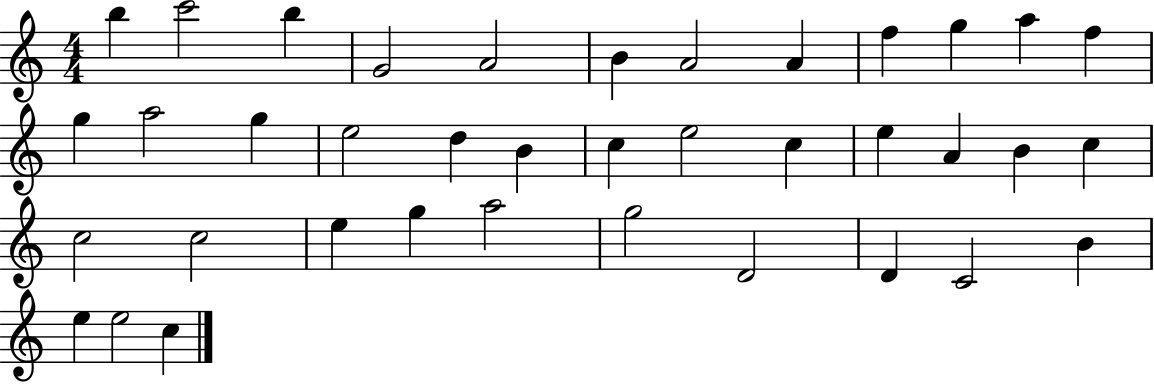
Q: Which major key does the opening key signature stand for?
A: C major